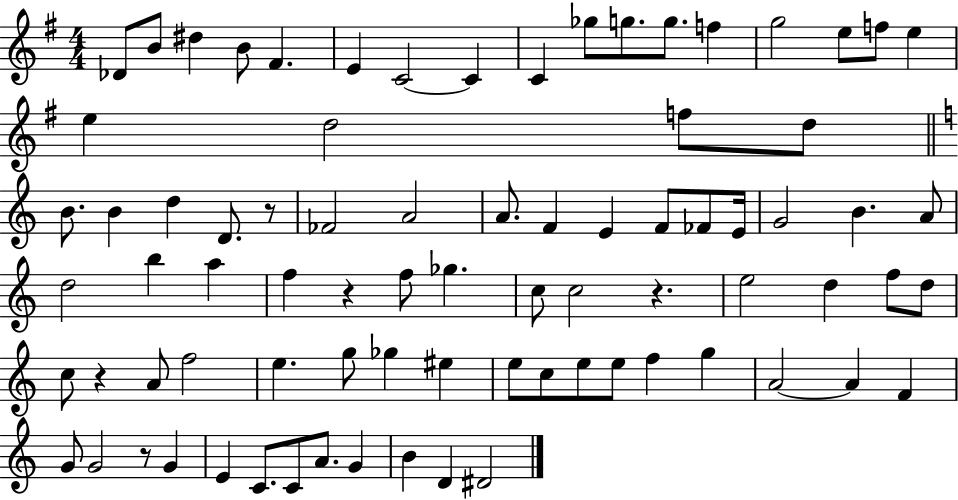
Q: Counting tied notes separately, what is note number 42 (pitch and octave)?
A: Gb5